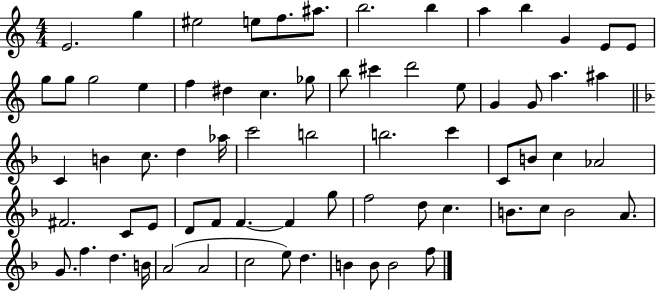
E4/h. G5/q E#5/h E5/e F5/e. A#5/e. B5/h. B5/q A5/q B5/q G4/q E4/e E4/e G5/e G5/e G5/h E5/q F5/q D#5/q C5/q. Gb5/e B5/e C#6/q D6/h E5/e G4/q G4/e A5/q. A#5/q C4/q B4/q C5/e. D5/q Ab5/s C6/h B5/h B5/h. C6/q C4/e B4/e C5/q Ab4/h F#4/h. C4/e E4/e D4/e F4/e F4/q. F4/q G5/e F5/h D5/e C5/q. B4/e. C5/e B4/h A4/e. G4/e. F5/q. D5/q. B4/s A4/h A4/h C5/h E5/e D5/q. B4/q B4/e B4/h F5/e